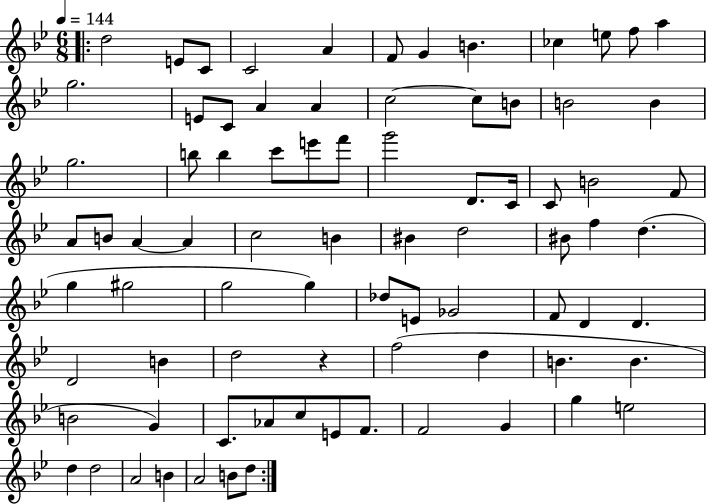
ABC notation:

X:1
T:
M:6/8
L:1/8
Q:1/4=144
K:Bb
|: d4 =E C | C4 A2 | F G2 =B3 | _c2 =e f a2 |
g6 | =E C A2 A2 | c4- c =B | =B4 =B2 |
g6 | =b =b2 c' =e' f' | g'4 D3/2 C/2 | C =B4 F |
A =B A2- A2 | c4 =B2 | ^B2 d4 | ^B f2 (d3 |
g2 ^g4 | g4 g2) | _d =E _G4 | F D2 D3 |
D4 =B2 | d4 z2 | (f4 d2 | =B3 =B3 |
=B4 G2) | C3/2 _A c =E F3/2 | F4 G2 | g2 =e4 |
d2 d4 | A4 =B2 | A4 =B d :|